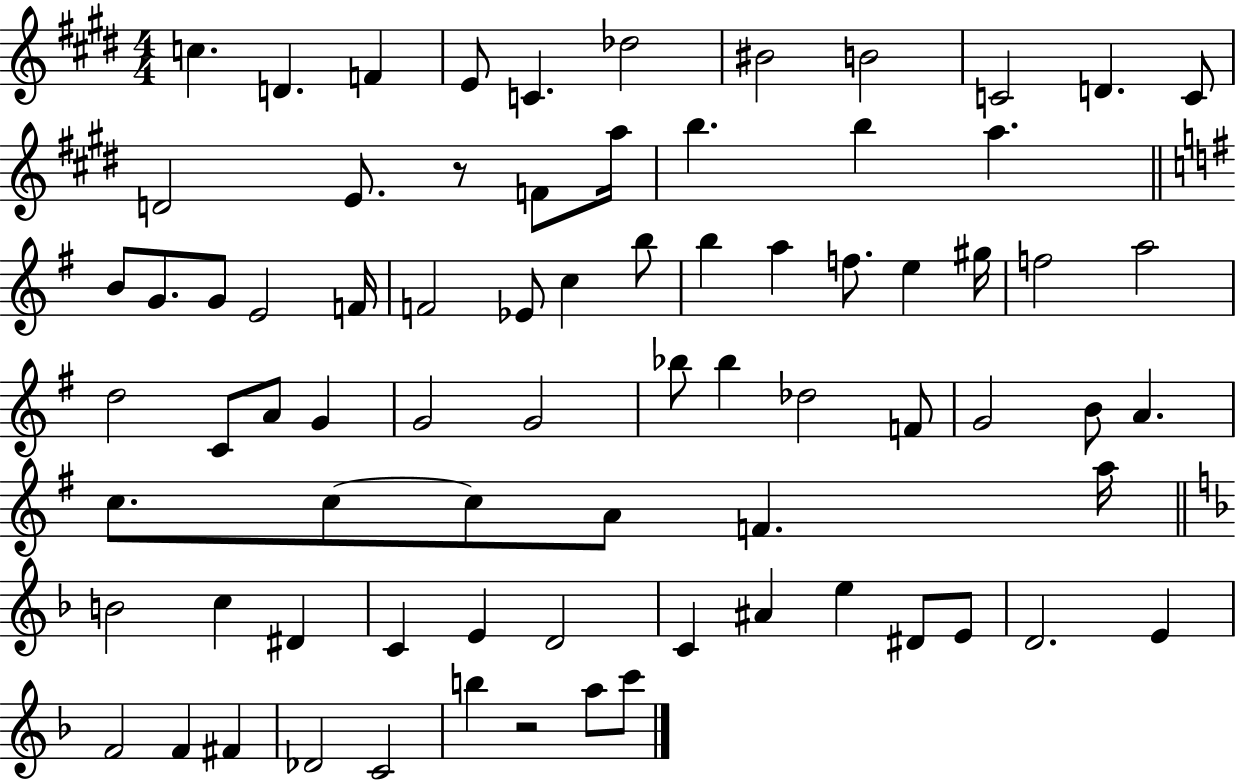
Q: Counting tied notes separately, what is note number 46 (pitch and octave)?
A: B4